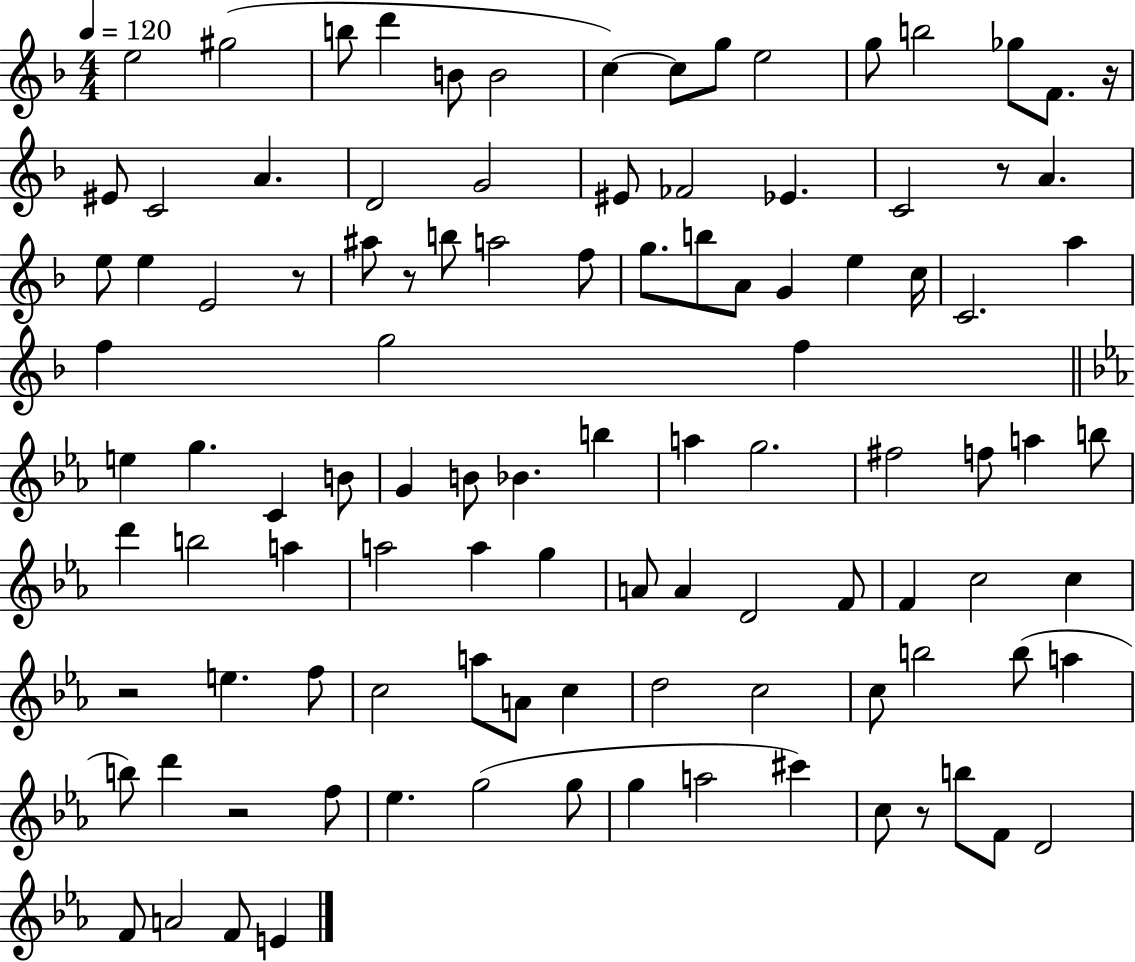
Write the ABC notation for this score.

X:1
T:
M:4/4
L:1/8
Q:1/4=120
K:F
e4 (^g4 | =b d'2 =B =B4 | c2-) c g e4 | g =b4 _g F3/2 z/2 |
^E C4 A3 | D4 G4 | ^E _F4 _E3 | C4 z A3 |
e e2 E4 z | ^a z =b =a4 f | g3/2 =b A G2 e2 c/2 | C6 a2 |
f2 g4 f2 ||
K:Cm
=e2 g3 C2 =B | G2 =B _B3 =b2 | =a2 g6 | ^f4 =f =a2 =b |
d'2 =b4 =a2 | =a4 =a2 g2 | =A =A2 D4 F | F2 c4 c2 |
z4 =e3 f | c4 =a =A c2 | d4 c4 | c =b4 (=b =a2 |
=b) d'2 z4 f | e3 (g4 g | g2 =a4 ^c'2) | c z =b F D4 |
F =A4 F =E2 |]